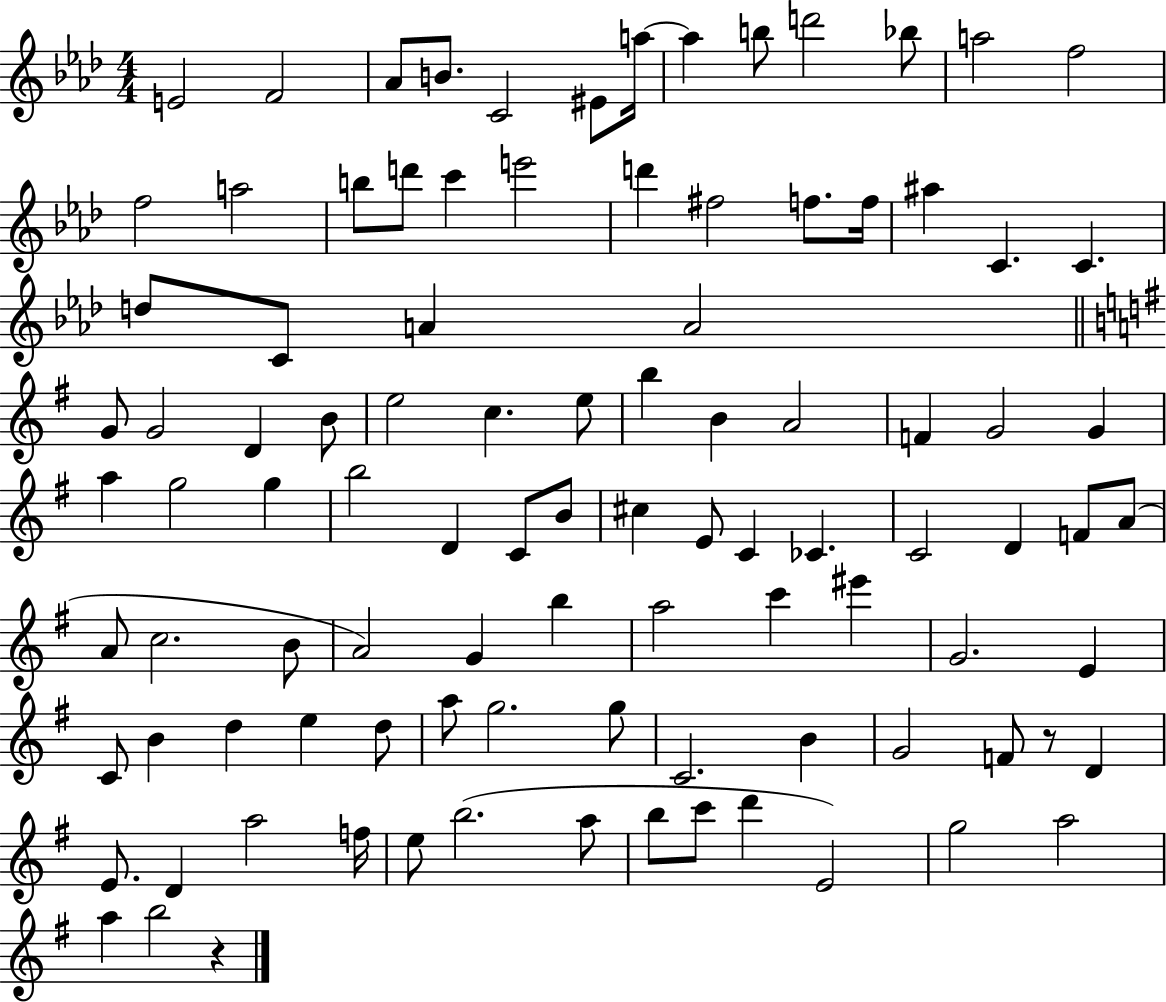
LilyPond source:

{
  \clef treble
  \numericTimeSignature
  \time 4/4
  \key aes \major
  e'2 f'2 | aes'8 b'8. c'2 eis'8 a''16~ | a''4 b''8 d'''2 bes''8 | a''2 f''2 | \break f''2 a''2 | b''8 d'''8 c'''4 e'''2 | d'''4 fis''2 f''8. f''16 | ais''4 c'4. c'4. | \break d''8 c'8 a'4 a'2 | \bar "||" \break \key e \minor g'8 g'2 d'4 b'8 | e''2 c''4. e''8 | b''4 b'4 a'2 | f'4 g'2 g'4 | \break a''4 g''2 g''4 | b''2 d'4 c'8 b'8 | cis''4 e'8 c'4 ces'4. | c'2 d'4 f'8 a'8( | \break a'8 c''2. b'8 | a'2) g'4 b''4 | a''2 c'''4 eis'''4 | g'2. e'4 | \break c'8 b'4 d''4 e''4 d''8 | a''8 g''2. g''8 | c'2. b'4 | g'2 f'8 r8 d'4 | \break e'8. d'4 a''2 f''16 | e''8 b''2.( a''8 | b''8 c'''8 d'''4 e'2) | g''2 a''2 | \break a''4 b''2 r4 | \bar "|."
}